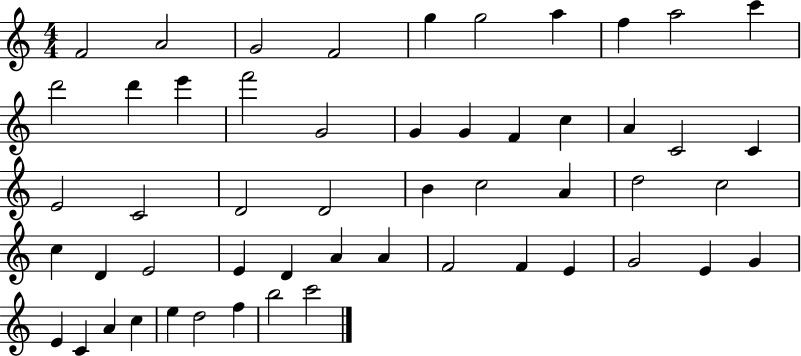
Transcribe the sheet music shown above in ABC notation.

X:1
T:
M:4/4
L:1/8
K:C
F4 A4 | G4 F4 | g2 g4 a2 | f2 a4 c'2 |
d'4 d'2 e'2 | f'4 G4 | G2 G2 F2 c2 | A2 C4 C2 |
E4 C4 | D4 D4 | B2 c4 A2 | d4 c4 |
c2 D2 E4 | E2 D2 A2 A2 | F4 F2 E2 | G4 E2 G2 |
E2 C2 A2 c2 | e2 d4 f2 | b4 c'4 |]